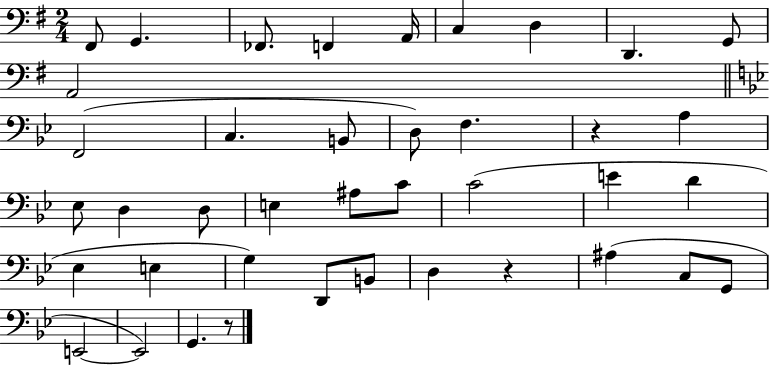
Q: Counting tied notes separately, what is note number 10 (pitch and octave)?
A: A2